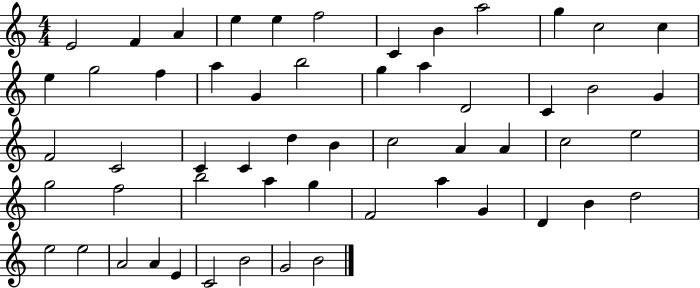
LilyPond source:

{
  \clef treble
  \numericTimeSignature
  \time 4/4
  \key c \major
  e'2 f'4 a'4 | e''4 e''4 f''2 | c'4 b'4 a''2 | g''4 c''2 c''4 | \break e''4 g''2 f''4 | a''4 g'4 b''2 | g''4 a''4 d'2 | c'4 b'2 g'4 | \break f'2 c'2 | c'4 c'4 d''4 b'4 | c''2 a'4 a'4 | c''2 e''2 | \break g''2 f''2 | b''2 a''4 g''4 | f'2 a''4 g'4 | d'4 b'4 d''2 | \break e''2 e''2 | a'2 a'4 e'4 | c'2 b'2 | g'2 b'2 | \break \bar "|."
}